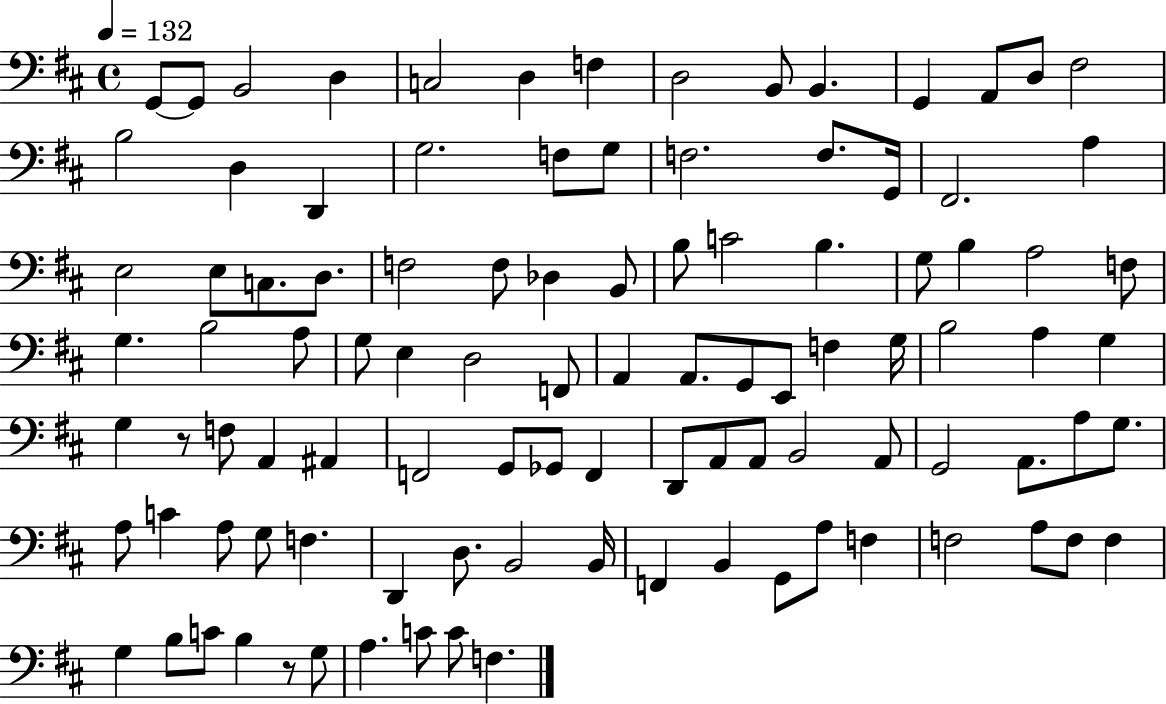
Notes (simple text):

G2/e G2/e B2/h D3/q C3/h D3/q F3/q D3/h B2/e B2/q. G2/q A2/e D3/e F#3/h B3/h D3/q D2/q G3/h. F3/e G3/e F3/h. F3/e. G2/s F#2/h. A3/q E3/h E3/e C3/e. D3/e. F3/h F3/e Db3/q B2/e B3/e C4/h B3/q. G3/e B3/q A3/h F3/e G3/q. B3/h A3/e G3/e E3/q D3/h F2/e A2/q A2/e. G2/e E2/e F3/q G3/s B3/h A3/q G3/q G3/q R/e F3/e A2/q A#2/q F2/h G2/e Gb2/e F2/q D2/e A2/e A2/e B2/h A2/e G2/h A2/e. A3/e G3/e. A3/e C4/q A3/e G3/e F3/q. D2/q D3/e. B2/h B2/s F2/q B2/q G2/e A3/e F3/q F3/h A3/e F3/e F3/q G3/q B3/e C4/e B3/q R/e G3/e A3/q. C4/e C4/e F3/q.